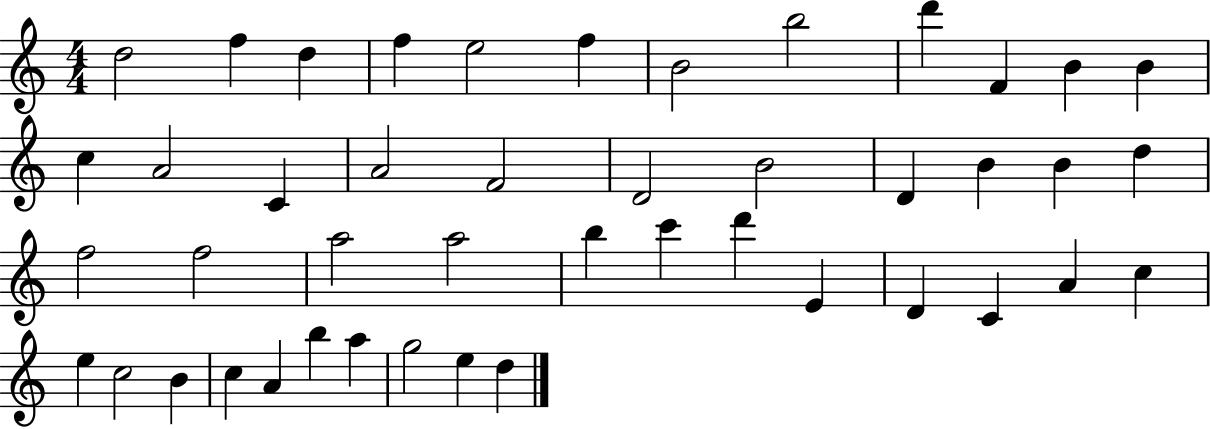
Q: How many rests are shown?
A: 0